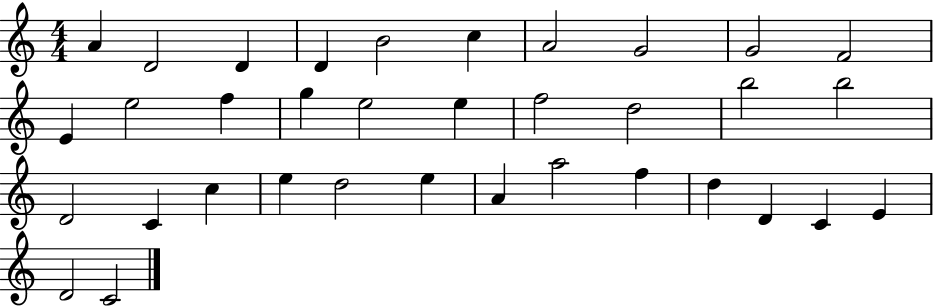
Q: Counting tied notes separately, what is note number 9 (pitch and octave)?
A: G4